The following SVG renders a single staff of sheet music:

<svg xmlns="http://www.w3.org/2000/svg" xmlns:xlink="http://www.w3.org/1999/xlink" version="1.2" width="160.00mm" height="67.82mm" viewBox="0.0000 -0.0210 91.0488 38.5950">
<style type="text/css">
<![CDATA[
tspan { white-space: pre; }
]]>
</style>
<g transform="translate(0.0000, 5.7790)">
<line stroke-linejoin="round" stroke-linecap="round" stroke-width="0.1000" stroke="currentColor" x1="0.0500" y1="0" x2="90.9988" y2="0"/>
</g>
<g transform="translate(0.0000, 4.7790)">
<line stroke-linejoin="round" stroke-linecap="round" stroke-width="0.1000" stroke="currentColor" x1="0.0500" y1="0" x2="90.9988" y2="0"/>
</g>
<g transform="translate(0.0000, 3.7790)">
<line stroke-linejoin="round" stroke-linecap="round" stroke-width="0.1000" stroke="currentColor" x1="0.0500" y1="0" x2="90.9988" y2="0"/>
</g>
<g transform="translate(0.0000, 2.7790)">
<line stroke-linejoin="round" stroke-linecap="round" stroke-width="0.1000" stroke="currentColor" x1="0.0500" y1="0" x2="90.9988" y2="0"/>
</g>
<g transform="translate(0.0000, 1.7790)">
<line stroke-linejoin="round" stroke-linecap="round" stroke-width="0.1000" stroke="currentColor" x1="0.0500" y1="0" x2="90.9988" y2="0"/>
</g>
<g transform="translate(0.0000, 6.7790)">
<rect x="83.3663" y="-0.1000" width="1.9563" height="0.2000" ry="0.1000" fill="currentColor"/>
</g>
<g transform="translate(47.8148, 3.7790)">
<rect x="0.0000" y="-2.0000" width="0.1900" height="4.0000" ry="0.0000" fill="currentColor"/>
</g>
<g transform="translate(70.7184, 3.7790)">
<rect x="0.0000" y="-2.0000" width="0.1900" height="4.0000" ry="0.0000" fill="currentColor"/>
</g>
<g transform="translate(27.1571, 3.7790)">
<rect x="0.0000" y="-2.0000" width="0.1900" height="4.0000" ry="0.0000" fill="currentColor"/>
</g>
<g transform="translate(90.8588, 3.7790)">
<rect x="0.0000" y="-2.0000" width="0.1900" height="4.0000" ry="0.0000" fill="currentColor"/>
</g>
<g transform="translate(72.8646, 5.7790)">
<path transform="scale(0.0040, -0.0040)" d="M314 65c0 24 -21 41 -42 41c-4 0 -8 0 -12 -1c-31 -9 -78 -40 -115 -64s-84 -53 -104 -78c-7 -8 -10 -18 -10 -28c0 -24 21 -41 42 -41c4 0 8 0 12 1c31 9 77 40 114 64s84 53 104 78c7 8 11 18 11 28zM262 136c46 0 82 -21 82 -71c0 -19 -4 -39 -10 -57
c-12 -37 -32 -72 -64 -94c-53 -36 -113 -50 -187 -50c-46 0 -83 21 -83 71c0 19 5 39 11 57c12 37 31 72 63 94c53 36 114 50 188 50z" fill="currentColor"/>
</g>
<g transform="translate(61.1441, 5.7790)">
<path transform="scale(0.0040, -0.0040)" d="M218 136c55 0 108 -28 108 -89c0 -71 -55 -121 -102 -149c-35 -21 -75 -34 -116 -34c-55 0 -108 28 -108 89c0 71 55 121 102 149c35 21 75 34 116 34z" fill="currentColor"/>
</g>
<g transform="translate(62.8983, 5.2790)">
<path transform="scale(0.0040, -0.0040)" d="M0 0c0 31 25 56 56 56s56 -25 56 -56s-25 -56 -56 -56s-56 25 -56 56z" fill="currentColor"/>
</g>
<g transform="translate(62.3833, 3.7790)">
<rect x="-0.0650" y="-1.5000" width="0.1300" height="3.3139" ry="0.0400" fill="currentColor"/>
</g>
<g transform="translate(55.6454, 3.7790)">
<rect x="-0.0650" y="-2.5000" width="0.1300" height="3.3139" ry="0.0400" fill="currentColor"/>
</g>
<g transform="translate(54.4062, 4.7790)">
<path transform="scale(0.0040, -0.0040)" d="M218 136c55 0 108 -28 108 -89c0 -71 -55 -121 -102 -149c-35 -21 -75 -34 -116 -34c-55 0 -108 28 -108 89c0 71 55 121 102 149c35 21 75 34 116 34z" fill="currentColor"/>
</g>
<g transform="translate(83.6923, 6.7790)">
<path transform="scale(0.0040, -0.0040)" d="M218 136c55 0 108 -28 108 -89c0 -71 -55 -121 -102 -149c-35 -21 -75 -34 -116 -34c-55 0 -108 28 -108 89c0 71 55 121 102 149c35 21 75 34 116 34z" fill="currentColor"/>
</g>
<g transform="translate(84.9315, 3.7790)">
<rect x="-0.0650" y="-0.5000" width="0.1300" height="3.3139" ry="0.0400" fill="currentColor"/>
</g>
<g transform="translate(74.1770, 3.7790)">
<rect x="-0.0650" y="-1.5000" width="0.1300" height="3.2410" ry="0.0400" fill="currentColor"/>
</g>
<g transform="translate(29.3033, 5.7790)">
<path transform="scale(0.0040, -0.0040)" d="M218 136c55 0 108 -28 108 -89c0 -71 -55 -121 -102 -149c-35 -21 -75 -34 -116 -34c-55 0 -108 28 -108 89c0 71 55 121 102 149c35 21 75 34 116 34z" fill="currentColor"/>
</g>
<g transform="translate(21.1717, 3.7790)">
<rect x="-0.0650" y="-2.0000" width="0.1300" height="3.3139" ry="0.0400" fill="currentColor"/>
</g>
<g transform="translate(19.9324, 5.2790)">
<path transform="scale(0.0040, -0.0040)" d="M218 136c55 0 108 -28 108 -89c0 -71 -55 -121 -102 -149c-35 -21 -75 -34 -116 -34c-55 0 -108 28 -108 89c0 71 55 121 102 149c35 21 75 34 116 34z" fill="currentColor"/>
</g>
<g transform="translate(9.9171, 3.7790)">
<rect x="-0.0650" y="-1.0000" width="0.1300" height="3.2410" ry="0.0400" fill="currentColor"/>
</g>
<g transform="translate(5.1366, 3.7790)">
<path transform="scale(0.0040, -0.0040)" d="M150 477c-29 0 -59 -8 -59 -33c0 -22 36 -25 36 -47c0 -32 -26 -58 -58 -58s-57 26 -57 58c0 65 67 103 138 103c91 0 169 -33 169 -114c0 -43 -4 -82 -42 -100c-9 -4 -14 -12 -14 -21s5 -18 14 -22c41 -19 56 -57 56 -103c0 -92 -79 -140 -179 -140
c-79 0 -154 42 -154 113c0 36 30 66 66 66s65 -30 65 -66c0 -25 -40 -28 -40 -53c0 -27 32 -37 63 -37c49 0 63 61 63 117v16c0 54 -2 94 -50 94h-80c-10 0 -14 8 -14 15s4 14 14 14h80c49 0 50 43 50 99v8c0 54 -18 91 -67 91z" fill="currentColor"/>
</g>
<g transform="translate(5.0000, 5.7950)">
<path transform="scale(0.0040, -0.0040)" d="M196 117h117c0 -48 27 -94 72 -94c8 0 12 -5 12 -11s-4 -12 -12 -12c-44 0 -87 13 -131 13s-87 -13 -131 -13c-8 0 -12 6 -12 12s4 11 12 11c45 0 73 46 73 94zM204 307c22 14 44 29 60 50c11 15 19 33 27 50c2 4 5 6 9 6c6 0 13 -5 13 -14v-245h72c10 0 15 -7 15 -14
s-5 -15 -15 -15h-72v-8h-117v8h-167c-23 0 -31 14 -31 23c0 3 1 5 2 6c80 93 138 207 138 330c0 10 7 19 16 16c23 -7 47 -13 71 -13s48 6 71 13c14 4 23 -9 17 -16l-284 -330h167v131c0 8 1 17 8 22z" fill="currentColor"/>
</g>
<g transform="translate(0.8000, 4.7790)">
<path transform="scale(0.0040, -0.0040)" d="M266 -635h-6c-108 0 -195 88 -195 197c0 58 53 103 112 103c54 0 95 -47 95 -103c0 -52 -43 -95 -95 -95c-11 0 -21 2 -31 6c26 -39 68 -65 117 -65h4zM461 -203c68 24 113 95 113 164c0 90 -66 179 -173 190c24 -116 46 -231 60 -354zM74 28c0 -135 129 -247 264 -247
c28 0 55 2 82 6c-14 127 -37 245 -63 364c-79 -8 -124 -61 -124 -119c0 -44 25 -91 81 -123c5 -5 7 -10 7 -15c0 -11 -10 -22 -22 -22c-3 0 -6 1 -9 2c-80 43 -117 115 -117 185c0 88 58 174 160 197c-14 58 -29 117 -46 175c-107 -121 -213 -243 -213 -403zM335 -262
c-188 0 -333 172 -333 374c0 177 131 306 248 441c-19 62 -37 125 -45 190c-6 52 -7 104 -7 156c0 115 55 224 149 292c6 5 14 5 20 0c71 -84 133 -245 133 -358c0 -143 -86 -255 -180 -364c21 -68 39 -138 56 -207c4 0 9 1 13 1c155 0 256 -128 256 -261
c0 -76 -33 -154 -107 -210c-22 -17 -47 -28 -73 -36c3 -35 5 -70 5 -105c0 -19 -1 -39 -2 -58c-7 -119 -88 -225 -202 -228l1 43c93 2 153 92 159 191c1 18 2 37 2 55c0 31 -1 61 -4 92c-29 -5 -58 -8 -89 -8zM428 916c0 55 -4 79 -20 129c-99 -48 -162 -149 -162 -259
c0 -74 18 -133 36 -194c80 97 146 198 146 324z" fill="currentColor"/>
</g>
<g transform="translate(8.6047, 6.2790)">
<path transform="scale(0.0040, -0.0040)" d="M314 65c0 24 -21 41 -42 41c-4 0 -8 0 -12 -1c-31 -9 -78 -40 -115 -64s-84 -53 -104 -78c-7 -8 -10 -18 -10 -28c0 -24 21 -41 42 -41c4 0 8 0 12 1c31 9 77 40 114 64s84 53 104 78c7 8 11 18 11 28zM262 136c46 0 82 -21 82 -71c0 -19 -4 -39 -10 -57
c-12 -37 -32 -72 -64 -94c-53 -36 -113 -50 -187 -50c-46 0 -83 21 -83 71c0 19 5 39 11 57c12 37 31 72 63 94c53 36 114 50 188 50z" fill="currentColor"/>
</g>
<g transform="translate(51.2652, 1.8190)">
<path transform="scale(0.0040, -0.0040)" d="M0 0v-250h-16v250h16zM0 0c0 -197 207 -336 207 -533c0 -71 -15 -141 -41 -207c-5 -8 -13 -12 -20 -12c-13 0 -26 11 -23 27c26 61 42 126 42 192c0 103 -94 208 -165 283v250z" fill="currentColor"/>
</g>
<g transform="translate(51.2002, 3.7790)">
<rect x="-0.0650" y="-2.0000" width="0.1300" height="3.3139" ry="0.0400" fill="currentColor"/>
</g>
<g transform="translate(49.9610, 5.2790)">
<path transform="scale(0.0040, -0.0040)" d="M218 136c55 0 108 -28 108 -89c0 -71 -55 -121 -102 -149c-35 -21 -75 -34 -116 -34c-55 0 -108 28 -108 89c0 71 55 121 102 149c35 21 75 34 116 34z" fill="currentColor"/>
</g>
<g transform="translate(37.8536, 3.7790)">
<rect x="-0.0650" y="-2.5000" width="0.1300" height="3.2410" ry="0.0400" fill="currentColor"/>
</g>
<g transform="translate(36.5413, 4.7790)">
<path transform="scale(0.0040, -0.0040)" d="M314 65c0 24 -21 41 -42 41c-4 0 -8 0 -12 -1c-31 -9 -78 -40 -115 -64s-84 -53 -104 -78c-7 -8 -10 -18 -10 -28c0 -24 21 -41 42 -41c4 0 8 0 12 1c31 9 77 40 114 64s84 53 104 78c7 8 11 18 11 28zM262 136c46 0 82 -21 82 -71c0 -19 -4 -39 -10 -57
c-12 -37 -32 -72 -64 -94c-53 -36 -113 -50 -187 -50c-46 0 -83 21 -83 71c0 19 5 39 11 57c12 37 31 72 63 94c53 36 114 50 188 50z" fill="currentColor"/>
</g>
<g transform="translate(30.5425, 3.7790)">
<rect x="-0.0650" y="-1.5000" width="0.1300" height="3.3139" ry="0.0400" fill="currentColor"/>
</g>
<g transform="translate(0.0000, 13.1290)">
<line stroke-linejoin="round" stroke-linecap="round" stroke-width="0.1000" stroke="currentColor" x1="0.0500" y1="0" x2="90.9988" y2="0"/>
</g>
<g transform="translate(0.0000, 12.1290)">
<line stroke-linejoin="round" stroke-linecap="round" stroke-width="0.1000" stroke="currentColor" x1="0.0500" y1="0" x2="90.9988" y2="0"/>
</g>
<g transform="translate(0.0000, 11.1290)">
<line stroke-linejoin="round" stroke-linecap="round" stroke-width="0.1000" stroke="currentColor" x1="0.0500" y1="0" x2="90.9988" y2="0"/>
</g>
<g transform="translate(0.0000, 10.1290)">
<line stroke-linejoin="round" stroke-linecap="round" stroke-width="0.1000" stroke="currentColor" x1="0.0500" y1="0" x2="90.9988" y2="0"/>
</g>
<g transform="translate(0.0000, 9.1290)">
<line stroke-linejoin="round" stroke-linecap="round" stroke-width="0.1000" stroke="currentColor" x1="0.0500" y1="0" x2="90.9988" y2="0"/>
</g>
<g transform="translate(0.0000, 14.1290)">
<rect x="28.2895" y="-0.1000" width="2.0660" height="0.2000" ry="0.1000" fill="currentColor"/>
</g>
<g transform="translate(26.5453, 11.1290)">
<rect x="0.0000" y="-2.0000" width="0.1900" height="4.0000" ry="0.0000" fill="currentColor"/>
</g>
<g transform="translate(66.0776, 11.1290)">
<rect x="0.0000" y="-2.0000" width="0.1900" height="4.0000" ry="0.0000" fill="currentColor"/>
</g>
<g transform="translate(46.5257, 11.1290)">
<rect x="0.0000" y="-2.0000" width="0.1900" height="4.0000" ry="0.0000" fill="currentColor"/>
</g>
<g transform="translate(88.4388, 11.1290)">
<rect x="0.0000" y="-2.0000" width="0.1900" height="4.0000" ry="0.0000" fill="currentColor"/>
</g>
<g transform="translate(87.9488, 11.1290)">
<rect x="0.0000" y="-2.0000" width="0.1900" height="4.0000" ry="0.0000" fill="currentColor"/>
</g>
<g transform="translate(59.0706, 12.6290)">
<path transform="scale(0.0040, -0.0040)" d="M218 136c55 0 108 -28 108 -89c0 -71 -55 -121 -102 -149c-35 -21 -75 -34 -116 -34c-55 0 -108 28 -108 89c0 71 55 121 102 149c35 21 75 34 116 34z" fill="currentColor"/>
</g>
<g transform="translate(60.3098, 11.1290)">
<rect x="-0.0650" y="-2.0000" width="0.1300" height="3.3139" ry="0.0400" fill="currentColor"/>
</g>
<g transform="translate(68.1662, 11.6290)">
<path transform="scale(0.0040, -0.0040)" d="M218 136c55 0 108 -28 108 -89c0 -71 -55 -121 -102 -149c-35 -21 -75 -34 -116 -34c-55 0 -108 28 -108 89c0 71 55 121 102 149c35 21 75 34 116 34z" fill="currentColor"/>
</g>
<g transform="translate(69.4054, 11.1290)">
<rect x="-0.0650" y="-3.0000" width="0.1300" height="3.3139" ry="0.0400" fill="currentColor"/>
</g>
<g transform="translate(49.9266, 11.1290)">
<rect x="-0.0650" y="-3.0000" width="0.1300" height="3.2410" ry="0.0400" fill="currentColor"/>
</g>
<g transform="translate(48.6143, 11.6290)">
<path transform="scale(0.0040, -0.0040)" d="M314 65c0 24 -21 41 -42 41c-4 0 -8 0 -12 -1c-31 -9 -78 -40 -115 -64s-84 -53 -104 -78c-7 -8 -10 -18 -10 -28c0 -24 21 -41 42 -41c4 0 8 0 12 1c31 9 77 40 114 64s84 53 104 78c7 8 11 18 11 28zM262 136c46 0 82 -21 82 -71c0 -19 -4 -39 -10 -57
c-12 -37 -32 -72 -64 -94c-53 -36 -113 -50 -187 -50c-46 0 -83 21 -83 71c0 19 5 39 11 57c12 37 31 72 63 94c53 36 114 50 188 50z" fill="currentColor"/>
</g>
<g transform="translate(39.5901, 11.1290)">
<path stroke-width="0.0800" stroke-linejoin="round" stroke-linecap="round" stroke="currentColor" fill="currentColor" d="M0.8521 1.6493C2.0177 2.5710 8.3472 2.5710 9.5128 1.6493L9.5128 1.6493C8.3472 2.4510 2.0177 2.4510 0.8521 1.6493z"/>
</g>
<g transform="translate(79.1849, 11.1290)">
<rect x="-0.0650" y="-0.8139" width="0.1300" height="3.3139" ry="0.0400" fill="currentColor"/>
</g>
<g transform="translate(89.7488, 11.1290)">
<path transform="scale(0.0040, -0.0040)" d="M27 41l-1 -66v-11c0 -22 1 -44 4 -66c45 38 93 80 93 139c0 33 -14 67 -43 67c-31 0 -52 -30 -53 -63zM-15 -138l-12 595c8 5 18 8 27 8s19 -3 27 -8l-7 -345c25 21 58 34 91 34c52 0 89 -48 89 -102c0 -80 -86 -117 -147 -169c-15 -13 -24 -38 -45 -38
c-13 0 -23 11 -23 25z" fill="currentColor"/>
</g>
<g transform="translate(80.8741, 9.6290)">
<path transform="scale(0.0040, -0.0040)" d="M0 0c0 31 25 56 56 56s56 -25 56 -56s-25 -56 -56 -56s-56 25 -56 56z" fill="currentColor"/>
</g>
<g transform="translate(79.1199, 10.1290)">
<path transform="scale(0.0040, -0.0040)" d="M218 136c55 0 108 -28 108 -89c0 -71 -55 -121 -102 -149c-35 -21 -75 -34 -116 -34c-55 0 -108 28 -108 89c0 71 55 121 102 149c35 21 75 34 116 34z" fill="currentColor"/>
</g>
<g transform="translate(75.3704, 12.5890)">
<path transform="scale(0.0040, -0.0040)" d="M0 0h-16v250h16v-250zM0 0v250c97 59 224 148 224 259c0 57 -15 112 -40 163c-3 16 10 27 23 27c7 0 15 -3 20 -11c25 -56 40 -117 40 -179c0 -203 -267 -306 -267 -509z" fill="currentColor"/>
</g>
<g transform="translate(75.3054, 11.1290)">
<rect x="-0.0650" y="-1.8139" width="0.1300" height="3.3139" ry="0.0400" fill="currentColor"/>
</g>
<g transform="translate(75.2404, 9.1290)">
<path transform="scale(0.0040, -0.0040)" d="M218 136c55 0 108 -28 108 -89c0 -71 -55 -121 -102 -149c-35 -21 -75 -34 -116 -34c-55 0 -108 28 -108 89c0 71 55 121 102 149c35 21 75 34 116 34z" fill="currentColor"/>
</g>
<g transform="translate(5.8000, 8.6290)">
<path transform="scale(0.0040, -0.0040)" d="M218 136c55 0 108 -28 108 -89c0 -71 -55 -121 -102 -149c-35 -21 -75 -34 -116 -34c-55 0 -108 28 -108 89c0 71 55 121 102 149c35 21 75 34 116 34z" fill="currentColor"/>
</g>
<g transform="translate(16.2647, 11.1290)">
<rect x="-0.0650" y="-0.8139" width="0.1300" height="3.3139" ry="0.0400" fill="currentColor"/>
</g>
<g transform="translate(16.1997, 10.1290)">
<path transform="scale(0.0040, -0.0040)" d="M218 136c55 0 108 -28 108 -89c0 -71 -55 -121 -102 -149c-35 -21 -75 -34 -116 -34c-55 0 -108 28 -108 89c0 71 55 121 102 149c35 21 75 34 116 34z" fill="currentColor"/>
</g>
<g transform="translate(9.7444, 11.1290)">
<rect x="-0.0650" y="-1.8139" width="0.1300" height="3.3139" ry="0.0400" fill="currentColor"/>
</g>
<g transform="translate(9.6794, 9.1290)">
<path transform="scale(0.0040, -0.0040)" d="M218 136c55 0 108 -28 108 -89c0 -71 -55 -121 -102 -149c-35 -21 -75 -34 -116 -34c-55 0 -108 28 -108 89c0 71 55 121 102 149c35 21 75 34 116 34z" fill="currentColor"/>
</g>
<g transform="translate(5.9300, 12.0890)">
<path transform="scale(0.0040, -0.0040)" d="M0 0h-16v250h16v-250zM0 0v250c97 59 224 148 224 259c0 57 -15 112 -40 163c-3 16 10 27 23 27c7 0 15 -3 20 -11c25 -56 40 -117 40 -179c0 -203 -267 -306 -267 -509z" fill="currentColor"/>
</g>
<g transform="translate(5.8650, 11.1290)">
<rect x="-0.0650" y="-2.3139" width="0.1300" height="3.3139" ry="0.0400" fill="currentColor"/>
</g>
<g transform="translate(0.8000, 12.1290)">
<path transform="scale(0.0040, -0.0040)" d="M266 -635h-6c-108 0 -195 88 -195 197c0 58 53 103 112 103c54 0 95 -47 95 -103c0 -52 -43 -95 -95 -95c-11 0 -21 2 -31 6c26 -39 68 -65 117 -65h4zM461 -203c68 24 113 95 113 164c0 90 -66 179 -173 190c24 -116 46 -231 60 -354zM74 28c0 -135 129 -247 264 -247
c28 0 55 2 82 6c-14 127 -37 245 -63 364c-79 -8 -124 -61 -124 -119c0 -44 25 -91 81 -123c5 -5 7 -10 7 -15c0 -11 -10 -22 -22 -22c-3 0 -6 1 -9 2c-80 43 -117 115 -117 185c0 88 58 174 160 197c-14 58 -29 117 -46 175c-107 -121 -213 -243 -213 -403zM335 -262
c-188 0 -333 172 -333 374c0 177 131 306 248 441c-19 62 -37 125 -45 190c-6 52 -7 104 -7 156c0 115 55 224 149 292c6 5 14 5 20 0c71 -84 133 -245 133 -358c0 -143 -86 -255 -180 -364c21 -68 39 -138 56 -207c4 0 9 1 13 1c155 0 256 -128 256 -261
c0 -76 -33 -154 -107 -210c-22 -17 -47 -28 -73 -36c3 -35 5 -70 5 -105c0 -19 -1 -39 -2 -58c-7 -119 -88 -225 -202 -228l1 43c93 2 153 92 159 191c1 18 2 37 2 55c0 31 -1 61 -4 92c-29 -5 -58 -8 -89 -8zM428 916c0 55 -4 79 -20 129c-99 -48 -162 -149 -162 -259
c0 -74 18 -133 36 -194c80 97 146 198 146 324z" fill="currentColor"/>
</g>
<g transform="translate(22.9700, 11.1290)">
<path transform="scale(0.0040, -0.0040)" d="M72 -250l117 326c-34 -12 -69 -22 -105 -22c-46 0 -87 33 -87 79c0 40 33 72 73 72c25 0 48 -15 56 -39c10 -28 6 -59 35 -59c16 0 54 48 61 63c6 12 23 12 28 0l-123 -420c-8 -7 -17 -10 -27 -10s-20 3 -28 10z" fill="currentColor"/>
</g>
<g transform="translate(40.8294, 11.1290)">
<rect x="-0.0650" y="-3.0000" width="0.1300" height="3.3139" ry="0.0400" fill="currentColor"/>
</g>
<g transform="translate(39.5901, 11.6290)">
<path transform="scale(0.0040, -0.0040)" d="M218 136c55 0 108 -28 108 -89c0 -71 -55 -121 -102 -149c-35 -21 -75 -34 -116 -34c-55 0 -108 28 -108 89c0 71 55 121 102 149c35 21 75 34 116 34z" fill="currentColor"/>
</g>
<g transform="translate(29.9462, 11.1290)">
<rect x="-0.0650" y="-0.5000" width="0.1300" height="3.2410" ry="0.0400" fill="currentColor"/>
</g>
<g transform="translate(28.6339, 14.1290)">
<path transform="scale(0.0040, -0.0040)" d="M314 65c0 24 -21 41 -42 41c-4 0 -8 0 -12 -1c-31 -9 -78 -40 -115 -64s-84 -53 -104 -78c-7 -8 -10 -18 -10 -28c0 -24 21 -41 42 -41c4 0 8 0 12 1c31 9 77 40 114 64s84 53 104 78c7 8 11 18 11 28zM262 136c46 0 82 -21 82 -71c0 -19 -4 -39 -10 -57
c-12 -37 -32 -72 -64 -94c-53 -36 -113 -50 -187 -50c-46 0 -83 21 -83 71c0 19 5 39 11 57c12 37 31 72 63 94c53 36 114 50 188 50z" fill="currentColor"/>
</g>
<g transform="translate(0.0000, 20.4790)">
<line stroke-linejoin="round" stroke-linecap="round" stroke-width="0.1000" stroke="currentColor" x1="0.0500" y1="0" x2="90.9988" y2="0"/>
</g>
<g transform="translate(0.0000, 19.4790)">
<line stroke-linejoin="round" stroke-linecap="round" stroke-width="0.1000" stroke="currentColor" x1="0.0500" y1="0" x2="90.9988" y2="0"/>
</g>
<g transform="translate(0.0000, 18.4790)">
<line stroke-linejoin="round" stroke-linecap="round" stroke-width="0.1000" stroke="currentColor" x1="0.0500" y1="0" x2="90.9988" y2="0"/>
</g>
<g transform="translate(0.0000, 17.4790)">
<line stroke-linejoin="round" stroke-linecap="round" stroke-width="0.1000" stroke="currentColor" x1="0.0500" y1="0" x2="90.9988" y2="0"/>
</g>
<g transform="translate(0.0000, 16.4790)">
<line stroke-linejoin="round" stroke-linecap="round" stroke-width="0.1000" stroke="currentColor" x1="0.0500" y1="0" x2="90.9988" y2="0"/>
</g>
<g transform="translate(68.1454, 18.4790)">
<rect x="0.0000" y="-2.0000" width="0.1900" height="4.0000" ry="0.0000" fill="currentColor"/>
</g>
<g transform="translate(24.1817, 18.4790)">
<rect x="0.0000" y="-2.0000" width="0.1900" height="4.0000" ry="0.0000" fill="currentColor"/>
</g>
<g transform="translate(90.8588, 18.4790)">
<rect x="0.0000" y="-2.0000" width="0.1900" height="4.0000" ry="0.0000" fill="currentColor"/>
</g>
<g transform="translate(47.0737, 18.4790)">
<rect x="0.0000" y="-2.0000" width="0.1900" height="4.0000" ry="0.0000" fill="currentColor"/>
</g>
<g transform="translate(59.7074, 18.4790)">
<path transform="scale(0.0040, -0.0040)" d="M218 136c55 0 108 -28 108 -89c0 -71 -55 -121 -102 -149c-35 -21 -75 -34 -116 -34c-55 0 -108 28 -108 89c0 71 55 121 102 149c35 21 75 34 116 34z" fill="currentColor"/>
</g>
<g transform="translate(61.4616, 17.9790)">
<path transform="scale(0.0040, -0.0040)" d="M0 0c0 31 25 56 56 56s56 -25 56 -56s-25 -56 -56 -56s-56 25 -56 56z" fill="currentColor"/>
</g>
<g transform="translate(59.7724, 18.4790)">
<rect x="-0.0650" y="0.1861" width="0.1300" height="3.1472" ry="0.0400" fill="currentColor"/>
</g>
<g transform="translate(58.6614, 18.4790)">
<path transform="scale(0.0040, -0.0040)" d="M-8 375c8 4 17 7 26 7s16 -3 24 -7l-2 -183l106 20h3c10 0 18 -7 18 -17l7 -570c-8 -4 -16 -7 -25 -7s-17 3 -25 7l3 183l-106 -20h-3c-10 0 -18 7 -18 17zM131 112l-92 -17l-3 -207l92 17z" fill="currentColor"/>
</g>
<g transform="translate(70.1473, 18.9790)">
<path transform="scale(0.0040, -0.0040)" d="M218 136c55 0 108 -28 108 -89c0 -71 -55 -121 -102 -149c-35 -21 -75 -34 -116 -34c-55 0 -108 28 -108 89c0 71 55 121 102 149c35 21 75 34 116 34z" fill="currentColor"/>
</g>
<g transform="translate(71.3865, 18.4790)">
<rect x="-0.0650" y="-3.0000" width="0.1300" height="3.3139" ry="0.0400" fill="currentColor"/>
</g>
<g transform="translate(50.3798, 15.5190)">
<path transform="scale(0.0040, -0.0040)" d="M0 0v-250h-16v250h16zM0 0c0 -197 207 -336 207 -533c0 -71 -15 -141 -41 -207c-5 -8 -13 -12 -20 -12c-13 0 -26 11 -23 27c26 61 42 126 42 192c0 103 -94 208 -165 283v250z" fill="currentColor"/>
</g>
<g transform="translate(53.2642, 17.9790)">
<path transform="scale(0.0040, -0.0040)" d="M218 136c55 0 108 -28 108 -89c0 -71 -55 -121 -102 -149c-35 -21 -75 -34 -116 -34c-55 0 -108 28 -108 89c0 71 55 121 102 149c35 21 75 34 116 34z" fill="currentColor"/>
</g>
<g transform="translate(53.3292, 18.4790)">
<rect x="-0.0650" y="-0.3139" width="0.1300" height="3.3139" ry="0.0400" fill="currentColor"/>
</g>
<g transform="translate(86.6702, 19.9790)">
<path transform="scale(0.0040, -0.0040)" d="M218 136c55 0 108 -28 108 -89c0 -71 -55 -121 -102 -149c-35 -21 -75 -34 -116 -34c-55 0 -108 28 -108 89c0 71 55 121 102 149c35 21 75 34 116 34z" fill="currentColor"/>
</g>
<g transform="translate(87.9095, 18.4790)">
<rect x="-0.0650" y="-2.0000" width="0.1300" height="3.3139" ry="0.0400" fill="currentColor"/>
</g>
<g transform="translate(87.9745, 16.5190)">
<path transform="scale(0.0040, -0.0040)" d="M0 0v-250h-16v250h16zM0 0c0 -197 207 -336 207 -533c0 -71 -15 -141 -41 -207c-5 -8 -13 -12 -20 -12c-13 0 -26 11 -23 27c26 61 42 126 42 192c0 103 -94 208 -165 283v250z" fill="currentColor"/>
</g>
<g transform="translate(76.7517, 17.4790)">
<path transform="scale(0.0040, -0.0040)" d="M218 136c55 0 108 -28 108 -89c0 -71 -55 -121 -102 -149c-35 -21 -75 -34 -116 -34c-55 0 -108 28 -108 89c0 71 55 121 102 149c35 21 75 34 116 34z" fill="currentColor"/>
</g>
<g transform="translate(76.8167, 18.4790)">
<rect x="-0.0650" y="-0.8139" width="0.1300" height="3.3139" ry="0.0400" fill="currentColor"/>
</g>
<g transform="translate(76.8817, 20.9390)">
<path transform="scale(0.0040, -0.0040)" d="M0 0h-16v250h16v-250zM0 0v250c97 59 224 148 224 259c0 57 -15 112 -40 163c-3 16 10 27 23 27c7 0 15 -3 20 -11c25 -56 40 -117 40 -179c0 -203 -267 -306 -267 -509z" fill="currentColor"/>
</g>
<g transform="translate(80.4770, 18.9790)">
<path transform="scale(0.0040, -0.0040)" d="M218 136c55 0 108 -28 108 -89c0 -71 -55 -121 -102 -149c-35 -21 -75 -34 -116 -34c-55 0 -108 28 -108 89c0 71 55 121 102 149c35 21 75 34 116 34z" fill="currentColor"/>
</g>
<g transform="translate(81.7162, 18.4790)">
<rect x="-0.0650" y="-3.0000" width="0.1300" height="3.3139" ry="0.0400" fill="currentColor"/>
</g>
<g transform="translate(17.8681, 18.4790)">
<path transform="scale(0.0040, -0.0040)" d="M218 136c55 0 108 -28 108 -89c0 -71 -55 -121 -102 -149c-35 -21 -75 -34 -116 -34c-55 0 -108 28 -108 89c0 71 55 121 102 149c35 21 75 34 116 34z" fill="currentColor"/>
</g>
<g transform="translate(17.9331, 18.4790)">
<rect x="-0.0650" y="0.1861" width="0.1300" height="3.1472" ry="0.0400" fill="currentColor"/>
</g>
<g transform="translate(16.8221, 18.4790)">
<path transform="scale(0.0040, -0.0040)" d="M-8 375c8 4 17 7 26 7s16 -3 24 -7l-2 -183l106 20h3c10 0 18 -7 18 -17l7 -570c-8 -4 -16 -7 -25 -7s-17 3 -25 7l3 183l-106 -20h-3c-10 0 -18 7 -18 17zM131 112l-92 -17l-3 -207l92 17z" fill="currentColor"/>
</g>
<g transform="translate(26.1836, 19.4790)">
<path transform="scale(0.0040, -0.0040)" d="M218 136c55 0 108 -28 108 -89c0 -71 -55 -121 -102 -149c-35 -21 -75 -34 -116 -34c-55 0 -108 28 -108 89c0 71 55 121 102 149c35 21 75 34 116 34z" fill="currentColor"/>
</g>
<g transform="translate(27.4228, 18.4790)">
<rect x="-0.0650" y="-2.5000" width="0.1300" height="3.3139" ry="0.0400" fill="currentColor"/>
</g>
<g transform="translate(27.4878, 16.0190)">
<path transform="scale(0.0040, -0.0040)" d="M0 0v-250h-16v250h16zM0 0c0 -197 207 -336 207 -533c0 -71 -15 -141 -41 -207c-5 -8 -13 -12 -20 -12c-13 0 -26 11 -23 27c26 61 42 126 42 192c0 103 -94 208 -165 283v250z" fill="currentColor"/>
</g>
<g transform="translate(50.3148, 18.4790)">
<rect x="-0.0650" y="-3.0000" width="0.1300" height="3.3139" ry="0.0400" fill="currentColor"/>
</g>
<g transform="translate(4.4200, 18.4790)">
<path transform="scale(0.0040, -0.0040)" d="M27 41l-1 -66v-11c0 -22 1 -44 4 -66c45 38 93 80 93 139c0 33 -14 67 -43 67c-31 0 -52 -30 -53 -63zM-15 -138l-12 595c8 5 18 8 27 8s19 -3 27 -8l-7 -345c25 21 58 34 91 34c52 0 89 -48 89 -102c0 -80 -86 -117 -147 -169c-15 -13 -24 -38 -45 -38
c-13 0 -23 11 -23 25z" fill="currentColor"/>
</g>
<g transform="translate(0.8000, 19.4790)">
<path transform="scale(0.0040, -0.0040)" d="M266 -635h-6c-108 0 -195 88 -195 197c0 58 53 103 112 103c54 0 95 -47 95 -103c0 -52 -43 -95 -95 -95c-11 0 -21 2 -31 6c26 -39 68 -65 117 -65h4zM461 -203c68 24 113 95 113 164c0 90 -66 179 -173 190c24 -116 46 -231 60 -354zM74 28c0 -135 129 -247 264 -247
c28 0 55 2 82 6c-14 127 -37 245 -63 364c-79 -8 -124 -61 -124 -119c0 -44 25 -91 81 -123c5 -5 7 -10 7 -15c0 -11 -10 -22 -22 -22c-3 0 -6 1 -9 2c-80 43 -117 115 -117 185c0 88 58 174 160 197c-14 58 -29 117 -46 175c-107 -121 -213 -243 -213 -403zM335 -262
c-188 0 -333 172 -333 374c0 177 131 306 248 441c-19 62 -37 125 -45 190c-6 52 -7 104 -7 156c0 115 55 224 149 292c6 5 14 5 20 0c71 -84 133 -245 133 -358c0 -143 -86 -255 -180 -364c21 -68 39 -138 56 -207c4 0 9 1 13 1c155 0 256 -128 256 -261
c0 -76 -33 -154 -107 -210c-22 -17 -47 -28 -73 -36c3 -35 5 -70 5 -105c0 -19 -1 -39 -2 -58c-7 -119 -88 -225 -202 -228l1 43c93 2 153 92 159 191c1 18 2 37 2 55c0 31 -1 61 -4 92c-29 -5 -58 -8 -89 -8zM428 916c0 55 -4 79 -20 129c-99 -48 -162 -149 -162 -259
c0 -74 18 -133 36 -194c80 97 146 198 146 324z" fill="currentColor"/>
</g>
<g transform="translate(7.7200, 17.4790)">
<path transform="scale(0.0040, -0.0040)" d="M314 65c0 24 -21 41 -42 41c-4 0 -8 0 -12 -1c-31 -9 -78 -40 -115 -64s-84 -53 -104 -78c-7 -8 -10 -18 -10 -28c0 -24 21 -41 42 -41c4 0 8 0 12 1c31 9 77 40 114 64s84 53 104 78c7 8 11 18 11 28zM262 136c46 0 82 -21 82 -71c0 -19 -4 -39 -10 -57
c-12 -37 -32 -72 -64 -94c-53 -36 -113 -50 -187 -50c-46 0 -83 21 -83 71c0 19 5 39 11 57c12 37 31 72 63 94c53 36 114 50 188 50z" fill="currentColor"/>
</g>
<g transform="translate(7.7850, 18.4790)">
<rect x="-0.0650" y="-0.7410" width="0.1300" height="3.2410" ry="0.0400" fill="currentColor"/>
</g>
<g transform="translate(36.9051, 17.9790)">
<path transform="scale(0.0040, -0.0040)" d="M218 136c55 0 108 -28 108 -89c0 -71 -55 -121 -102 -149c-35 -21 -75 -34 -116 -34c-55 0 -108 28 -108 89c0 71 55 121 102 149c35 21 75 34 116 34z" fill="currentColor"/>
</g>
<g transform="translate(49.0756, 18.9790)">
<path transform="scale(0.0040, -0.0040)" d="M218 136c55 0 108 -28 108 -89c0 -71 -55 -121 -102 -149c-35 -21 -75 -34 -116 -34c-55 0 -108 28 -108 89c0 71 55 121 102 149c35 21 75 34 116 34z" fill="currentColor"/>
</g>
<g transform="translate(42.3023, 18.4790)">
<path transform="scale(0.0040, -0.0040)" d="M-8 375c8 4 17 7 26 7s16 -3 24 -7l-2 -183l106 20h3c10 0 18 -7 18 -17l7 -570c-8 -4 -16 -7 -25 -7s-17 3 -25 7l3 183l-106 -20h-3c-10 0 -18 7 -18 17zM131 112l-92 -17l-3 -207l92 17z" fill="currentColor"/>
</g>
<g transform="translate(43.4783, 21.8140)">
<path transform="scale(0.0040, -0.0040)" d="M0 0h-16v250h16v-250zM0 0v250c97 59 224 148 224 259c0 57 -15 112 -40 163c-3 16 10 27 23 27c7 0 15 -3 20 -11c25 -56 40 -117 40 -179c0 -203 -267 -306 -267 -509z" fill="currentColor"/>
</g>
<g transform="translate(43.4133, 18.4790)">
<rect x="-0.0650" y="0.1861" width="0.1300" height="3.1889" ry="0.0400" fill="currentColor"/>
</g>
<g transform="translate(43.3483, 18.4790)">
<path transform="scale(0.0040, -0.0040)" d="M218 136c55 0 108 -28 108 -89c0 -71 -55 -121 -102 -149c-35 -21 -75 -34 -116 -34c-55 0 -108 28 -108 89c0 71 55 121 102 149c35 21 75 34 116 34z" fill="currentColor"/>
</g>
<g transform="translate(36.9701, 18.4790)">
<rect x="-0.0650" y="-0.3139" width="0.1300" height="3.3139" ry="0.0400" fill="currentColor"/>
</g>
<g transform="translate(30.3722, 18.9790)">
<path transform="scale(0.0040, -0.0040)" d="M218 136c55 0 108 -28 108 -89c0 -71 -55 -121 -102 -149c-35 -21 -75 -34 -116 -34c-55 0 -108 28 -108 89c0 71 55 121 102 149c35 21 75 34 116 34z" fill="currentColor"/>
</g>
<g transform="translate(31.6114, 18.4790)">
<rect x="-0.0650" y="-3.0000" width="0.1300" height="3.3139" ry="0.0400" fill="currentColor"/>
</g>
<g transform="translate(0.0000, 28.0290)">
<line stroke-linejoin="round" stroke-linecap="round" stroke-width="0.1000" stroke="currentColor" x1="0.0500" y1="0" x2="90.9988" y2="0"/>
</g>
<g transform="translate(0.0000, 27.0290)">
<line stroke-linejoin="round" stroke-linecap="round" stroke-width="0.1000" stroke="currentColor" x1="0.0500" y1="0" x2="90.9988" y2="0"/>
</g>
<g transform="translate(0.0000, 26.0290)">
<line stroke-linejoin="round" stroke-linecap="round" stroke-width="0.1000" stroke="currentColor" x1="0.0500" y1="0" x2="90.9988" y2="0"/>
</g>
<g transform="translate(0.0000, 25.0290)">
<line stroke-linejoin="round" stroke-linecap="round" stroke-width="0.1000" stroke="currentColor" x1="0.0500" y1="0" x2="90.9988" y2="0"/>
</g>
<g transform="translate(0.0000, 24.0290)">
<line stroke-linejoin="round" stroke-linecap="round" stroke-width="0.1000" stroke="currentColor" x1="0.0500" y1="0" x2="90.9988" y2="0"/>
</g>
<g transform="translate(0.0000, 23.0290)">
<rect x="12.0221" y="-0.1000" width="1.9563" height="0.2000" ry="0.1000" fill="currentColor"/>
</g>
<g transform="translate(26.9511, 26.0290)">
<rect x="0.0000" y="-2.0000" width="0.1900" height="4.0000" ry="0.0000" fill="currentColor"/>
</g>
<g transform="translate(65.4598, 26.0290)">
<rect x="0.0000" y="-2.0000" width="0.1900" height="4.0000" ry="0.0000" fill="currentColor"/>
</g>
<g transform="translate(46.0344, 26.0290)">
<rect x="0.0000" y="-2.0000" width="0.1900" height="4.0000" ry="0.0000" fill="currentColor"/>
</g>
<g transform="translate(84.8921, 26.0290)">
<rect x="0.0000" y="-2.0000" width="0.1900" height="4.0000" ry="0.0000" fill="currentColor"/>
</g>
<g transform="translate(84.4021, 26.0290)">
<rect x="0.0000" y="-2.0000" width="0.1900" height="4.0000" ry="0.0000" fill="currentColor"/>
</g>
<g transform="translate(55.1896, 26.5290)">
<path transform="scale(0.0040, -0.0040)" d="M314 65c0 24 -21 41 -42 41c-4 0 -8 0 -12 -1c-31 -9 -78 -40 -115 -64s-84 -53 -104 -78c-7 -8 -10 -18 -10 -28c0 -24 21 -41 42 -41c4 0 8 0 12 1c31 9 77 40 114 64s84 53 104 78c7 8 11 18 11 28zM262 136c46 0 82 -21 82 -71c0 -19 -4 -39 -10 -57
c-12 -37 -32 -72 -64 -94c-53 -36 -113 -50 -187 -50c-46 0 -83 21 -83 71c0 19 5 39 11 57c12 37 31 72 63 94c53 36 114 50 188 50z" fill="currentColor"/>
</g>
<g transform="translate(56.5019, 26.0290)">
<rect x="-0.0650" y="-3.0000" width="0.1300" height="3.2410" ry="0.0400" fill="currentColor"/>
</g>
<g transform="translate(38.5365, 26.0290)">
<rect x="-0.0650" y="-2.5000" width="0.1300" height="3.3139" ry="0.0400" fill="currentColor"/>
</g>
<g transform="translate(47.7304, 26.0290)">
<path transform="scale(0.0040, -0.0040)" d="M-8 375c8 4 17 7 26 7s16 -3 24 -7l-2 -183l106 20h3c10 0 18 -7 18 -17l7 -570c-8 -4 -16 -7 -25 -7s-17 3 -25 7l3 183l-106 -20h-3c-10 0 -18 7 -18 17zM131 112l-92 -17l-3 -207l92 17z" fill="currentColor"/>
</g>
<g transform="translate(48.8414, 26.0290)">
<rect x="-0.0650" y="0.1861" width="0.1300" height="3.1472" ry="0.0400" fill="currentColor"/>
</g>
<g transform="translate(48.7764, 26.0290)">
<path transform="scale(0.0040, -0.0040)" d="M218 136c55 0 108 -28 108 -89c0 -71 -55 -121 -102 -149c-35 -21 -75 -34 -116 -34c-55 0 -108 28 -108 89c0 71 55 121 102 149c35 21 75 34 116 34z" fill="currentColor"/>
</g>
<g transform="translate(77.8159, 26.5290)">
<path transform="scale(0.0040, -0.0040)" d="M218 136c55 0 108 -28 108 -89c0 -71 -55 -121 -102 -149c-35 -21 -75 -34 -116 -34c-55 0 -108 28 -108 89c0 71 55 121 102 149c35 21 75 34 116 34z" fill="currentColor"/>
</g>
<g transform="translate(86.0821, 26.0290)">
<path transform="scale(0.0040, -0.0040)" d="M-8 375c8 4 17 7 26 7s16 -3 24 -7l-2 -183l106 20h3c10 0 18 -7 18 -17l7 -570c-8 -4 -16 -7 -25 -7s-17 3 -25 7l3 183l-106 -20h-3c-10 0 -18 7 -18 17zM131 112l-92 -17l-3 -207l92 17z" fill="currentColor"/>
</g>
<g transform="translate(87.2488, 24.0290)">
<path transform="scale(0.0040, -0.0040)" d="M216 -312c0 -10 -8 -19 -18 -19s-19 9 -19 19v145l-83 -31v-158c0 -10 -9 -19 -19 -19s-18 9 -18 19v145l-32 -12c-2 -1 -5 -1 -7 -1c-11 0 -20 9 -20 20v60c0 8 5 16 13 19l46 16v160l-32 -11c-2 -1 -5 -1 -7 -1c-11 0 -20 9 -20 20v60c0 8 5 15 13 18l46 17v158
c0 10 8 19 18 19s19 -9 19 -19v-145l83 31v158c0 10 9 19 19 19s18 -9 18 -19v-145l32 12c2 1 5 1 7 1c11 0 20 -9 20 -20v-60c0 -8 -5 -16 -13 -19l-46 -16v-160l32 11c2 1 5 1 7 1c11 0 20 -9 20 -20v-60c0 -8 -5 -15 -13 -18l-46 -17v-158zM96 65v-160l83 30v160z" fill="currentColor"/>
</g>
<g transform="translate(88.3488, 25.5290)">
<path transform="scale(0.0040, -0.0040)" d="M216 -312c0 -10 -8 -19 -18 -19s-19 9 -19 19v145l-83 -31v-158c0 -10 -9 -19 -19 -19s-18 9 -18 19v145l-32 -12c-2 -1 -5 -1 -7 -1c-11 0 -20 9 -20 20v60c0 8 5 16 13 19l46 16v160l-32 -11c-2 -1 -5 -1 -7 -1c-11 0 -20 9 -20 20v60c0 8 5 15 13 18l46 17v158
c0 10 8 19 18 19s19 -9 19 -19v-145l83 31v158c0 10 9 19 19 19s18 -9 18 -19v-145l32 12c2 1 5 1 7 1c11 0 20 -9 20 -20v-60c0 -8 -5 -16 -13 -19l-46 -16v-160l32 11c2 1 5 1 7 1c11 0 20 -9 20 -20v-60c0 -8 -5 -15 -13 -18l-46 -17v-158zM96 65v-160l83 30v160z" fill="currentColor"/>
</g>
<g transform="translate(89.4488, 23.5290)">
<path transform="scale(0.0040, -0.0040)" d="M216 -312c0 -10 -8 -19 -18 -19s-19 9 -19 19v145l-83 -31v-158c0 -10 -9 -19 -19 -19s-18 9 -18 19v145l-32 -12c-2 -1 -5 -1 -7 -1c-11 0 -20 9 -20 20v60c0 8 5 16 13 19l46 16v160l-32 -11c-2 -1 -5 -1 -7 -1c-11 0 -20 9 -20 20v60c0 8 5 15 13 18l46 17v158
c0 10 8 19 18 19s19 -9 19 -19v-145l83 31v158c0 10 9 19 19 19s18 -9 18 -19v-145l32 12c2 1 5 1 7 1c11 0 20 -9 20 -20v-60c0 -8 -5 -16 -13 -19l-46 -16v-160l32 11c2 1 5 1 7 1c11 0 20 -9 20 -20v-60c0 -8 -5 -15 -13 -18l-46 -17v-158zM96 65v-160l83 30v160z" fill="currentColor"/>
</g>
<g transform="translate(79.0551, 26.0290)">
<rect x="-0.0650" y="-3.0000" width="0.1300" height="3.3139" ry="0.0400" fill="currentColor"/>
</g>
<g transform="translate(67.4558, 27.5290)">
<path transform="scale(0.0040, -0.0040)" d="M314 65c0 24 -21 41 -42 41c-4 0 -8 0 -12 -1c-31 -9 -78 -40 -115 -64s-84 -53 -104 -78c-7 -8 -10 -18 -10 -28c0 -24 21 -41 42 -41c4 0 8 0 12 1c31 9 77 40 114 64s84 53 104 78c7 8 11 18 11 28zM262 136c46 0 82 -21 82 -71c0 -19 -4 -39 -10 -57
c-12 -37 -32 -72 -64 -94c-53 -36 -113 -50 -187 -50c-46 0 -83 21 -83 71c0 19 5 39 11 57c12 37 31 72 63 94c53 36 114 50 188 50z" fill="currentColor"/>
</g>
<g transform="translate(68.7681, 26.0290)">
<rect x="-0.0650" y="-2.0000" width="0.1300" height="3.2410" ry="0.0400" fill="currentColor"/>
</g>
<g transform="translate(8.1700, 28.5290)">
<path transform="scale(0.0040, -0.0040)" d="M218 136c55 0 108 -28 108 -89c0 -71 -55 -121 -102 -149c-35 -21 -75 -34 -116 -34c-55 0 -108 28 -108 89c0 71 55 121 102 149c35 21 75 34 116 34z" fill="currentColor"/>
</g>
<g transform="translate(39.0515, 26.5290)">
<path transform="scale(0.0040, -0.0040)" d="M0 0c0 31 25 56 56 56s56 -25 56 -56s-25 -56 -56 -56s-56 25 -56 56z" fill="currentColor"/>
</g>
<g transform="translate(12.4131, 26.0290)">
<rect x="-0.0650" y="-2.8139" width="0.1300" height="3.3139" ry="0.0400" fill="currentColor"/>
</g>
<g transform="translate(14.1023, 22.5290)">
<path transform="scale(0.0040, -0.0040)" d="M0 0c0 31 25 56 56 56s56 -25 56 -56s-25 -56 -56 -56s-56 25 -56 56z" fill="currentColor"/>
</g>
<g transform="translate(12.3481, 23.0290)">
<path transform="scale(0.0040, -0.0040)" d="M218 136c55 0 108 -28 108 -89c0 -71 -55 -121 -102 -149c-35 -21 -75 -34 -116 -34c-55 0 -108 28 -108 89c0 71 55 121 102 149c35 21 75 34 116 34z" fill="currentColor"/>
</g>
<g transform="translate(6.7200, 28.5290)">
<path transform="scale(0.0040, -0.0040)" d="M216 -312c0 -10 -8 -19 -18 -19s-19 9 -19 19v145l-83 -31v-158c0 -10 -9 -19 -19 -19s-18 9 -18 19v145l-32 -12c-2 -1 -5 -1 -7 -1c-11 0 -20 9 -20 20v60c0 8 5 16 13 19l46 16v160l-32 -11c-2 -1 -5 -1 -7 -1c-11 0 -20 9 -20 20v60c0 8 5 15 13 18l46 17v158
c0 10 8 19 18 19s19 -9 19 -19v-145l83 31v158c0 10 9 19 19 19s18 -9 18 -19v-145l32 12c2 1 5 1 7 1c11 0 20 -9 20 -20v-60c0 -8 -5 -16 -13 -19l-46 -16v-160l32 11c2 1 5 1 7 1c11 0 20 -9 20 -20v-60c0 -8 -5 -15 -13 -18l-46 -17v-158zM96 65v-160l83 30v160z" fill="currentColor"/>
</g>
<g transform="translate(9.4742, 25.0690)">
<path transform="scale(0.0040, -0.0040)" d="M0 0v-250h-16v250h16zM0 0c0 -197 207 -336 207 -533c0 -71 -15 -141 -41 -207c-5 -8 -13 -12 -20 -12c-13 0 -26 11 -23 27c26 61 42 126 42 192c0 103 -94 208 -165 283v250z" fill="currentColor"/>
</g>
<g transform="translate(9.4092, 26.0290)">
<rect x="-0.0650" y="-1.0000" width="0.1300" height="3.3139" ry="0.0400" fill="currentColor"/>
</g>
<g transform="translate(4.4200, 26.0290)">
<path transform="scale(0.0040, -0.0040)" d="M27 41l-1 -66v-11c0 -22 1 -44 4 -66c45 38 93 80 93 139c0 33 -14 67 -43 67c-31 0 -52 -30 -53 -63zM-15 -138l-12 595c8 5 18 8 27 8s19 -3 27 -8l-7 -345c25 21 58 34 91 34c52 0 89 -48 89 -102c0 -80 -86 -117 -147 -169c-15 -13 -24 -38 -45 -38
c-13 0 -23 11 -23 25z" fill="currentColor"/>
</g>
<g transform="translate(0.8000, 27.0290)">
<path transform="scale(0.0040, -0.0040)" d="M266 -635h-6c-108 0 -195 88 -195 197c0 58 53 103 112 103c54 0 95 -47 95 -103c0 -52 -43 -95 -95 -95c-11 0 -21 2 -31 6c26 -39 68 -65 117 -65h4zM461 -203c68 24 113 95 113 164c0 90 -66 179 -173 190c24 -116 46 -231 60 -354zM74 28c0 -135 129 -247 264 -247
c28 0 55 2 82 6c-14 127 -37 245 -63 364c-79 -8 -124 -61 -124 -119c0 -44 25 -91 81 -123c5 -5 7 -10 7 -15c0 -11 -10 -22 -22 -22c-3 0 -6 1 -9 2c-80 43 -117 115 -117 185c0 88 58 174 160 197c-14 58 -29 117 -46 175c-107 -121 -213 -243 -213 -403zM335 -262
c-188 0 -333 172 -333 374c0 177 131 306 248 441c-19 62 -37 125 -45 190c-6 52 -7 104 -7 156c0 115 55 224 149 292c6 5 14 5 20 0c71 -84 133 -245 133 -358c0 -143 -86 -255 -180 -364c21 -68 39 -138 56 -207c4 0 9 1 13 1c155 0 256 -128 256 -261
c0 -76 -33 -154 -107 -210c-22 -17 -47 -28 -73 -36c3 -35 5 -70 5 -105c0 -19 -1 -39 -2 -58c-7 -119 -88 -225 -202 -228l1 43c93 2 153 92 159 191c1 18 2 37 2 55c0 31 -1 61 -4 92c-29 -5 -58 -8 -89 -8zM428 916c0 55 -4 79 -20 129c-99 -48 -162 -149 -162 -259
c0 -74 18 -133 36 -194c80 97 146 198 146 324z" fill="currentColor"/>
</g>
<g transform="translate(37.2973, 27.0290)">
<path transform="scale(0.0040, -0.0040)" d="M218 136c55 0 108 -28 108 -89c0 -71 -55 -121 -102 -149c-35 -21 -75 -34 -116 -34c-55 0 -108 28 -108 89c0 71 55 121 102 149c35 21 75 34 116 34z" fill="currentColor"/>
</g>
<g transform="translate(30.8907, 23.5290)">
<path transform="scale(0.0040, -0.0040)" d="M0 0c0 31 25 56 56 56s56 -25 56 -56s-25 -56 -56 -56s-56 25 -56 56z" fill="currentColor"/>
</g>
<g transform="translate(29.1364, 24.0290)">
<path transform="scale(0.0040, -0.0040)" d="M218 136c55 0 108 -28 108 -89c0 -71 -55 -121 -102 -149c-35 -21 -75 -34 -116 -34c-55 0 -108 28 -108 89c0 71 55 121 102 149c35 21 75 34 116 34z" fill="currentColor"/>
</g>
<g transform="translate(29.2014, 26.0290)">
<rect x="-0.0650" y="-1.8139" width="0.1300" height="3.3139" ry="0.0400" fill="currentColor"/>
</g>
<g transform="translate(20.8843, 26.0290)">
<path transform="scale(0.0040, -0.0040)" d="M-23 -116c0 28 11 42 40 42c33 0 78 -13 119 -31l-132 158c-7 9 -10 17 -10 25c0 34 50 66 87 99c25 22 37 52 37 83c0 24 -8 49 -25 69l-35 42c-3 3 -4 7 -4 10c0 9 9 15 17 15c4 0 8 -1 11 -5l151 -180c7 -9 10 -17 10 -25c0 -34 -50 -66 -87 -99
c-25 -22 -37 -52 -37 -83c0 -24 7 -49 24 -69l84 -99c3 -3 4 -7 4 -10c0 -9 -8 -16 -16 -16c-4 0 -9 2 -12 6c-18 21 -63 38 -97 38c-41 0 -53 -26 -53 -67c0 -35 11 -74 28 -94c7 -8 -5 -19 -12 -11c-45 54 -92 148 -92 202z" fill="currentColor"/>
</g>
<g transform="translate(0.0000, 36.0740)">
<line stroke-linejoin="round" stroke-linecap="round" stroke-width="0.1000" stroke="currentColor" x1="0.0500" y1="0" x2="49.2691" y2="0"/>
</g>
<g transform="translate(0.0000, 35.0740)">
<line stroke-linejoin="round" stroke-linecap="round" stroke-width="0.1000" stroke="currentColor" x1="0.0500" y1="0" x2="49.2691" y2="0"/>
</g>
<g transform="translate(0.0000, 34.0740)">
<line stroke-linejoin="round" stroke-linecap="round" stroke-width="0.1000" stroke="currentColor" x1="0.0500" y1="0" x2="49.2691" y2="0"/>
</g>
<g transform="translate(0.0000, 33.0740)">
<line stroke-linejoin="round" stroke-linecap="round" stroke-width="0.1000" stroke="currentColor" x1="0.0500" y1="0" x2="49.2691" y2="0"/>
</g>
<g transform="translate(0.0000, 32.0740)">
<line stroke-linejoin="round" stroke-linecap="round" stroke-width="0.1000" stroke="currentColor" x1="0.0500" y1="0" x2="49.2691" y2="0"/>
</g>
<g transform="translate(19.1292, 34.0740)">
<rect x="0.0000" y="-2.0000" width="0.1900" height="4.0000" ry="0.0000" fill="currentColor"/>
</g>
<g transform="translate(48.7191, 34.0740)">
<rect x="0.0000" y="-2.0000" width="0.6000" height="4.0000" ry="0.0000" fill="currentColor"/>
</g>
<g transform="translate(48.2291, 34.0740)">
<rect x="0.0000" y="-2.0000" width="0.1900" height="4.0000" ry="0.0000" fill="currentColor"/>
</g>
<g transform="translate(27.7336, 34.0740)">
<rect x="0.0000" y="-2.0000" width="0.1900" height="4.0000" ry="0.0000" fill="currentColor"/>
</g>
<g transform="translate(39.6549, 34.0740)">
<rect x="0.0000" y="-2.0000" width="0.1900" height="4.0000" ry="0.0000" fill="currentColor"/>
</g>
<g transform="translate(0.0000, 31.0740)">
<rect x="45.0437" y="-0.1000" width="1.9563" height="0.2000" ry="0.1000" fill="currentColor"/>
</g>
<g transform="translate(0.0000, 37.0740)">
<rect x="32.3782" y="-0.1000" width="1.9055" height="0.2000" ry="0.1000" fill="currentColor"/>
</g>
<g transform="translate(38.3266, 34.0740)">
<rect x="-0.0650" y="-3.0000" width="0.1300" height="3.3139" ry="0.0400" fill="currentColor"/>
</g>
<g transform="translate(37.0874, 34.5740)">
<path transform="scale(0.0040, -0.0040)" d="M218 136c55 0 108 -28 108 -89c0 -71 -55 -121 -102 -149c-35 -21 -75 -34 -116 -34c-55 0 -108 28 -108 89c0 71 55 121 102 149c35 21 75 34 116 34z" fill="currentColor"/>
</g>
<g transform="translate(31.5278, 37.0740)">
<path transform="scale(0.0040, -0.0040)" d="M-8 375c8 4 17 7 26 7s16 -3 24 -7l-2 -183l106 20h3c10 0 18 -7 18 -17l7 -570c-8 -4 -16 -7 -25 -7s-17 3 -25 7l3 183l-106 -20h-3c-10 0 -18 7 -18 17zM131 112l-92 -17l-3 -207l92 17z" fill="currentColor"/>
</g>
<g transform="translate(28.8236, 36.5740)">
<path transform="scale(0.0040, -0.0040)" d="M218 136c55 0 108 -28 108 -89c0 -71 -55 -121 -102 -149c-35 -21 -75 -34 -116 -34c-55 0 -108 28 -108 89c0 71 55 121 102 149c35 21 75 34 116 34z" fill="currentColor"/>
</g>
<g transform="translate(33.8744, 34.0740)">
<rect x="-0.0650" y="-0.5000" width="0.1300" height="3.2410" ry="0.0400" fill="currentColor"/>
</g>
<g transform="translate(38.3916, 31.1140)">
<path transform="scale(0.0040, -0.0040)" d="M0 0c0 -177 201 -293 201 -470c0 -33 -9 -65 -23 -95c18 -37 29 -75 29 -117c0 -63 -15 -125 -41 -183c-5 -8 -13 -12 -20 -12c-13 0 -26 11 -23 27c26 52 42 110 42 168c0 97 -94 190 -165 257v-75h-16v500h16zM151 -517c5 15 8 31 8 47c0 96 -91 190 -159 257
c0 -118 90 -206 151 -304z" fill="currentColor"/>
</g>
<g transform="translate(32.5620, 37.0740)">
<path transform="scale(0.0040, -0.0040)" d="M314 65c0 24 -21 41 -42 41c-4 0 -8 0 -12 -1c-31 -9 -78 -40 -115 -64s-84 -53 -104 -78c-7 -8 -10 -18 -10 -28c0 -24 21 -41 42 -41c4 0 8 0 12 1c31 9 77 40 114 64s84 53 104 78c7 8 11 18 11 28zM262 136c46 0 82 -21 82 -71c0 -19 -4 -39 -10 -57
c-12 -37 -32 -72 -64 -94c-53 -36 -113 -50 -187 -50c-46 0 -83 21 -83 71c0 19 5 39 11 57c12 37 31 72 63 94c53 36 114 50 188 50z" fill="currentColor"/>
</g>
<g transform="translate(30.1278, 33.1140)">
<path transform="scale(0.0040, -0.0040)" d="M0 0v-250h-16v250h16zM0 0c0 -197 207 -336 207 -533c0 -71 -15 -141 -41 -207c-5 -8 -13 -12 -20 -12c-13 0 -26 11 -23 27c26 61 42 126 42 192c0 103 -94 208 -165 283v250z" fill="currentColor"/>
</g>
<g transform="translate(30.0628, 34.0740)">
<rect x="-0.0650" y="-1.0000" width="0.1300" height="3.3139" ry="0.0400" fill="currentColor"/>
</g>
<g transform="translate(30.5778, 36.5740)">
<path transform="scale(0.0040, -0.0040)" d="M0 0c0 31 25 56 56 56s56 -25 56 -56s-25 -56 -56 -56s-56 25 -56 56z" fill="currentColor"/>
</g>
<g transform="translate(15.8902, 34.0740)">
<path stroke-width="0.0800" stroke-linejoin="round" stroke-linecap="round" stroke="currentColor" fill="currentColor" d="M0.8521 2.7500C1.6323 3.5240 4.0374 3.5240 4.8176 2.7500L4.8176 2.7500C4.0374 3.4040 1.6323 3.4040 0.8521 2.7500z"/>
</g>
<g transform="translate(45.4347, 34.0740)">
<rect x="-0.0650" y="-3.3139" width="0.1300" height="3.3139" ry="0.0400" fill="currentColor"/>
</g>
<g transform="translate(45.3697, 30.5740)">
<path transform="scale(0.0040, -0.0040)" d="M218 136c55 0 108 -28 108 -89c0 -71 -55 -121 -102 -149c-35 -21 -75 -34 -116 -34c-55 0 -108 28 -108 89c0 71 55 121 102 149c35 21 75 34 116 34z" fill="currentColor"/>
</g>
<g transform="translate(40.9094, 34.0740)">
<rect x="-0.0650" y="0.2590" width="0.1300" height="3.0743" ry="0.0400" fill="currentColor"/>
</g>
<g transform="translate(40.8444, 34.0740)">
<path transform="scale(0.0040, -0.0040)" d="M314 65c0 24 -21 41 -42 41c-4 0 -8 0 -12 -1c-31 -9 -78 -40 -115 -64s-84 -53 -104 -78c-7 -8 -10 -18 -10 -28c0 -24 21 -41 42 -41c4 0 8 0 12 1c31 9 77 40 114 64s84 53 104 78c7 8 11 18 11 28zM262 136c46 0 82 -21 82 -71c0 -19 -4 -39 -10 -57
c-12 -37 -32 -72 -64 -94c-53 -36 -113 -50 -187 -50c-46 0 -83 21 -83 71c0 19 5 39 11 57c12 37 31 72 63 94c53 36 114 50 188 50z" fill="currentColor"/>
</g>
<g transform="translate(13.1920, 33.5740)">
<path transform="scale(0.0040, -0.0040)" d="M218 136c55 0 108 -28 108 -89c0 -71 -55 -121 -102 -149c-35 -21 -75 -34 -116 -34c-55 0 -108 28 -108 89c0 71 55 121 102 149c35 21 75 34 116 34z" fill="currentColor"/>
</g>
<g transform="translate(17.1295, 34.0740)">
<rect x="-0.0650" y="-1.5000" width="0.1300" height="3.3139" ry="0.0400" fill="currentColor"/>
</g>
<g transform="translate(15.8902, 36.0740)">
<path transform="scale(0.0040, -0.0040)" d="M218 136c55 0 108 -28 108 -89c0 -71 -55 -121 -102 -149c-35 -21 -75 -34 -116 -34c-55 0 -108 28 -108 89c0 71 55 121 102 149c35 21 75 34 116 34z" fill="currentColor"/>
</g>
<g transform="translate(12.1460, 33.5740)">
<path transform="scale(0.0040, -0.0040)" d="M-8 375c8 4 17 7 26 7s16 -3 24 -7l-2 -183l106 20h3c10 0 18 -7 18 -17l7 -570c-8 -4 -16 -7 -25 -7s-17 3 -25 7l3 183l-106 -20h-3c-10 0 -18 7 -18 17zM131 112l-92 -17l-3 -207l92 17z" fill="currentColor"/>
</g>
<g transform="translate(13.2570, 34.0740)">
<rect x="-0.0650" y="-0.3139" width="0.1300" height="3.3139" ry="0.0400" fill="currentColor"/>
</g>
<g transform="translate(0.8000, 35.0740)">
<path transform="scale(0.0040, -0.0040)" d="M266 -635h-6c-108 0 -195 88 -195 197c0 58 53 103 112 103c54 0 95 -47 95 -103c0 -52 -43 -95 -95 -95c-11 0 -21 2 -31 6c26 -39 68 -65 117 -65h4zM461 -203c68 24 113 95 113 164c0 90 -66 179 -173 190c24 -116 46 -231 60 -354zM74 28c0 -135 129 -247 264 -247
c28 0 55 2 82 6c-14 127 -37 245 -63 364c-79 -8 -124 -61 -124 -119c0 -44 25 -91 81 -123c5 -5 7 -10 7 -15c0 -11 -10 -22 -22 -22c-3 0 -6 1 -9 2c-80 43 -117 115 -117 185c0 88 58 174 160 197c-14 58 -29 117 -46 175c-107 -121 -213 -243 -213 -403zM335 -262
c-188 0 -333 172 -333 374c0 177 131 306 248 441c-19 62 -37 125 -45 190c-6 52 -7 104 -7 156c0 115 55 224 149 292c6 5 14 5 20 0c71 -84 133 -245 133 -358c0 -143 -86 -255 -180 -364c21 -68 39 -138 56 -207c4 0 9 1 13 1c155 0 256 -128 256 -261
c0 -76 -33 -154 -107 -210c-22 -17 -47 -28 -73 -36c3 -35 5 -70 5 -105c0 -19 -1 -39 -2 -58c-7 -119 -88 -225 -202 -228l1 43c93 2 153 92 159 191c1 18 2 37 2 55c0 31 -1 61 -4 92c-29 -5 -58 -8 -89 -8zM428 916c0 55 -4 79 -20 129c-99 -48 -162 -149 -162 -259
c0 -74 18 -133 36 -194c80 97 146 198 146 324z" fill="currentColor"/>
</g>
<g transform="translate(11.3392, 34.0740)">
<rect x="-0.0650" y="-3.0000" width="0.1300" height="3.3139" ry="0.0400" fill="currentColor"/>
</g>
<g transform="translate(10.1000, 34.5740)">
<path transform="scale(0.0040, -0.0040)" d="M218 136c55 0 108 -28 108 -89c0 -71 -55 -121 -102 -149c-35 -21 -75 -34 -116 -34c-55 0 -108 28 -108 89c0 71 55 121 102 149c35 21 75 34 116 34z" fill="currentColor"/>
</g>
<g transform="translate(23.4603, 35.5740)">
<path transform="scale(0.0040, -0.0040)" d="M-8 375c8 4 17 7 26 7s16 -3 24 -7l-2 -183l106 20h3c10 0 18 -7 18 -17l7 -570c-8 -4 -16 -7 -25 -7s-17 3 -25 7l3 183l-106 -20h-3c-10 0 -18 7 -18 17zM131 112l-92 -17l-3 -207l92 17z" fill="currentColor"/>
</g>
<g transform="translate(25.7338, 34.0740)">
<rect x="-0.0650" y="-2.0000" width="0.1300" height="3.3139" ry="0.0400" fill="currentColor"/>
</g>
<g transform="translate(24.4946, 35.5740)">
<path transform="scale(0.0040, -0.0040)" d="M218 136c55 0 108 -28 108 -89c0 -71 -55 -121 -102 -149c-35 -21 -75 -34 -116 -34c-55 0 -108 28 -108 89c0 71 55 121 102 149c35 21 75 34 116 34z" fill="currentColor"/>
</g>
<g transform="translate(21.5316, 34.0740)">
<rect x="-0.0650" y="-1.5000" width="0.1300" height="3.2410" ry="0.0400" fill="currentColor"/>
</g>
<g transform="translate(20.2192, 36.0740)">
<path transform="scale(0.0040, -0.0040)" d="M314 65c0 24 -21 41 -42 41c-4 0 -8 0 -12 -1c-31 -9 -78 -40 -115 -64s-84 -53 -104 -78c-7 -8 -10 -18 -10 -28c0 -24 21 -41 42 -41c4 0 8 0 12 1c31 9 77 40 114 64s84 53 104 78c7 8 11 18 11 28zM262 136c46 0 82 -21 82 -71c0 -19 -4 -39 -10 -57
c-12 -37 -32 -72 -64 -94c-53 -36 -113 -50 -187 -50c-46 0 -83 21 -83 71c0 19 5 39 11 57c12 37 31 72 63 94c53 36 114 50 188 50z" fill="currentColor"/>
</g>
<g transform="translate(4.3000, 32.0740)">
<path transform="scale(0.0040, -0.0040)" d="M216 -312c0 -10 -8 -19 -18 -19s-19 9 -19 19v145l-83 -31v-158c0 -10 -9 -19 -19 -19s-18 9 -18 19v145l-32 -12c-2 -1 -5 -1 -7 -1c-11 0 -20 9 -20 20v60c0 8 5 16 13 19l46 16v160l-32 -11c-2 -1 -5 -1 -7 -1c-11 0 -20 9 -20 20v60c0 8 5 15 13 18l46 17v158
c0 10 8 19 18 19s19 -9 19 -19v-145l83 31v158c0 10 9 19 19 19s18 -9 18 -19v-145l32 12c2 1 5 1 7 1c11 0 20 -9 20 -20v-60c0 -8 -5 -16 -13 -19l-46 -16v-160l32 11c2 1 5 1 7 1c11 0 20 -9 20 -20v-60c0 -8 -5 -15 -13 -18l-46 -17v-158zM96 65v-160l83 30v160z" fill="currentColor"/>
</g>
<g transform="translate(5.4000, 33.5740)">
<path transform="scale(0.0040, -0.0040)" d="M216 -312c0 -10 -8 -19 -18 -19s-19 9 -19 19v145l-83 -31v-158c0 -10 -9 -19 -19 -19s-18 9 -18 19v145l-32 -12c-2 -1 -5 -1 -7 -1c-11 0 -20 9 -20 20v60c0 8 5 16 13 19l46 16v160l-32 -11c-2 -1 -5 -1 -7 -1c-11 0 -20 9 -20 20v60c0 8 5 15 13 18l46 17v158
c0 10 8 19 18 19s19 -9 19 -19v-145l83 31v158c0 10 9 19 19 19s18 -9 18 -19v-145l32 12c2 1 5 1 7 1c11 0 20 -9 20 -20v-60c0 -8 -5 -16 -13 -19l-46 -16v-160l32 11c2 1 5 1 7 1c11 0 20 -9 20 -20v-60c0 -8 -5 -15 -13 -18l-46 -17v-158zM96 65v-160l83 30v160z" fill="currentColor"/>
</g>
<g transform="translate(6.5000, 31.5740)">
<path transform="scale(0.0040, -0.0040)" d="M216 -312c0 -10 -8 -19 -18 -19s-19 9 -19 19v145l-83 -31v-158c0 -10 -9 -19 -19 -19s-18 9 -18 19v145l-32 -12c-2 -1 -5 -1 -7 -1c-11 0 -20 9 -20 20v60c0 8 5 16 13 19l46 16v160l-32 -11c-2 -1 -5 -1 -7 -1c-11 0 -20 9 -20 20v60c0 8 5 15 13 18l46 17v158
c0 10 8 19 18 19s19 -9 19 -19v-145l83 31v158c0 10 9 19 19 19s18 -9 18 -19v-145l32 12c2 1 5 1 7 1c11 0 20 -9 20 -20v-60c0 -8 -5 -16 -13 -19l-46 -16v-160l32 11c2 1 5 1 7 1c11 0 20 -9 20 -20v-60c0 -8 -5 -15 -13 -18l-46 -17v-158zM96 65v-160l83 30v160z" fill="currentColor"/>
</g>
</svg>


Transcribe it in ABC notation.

X:1
T:
M:3/4
L:1/8
K:C
D4 F2 | E2 G4 | F G2 E3 | E4 C2 |
g f2 d2 z | C4 A2- | A4 F2 | A2 f d3 ||
K:Dm
d4 =B2 | G A2 c2 =B | A c2 =B3 | A2 d A2 F |
^D a3 z2 | f3 G3 | =B2 A4 | F4 A2 ||
K:A
A2 =c2 E2- | E4 =F2 | D3/2 =C4 A/2 | B4 b2 |]